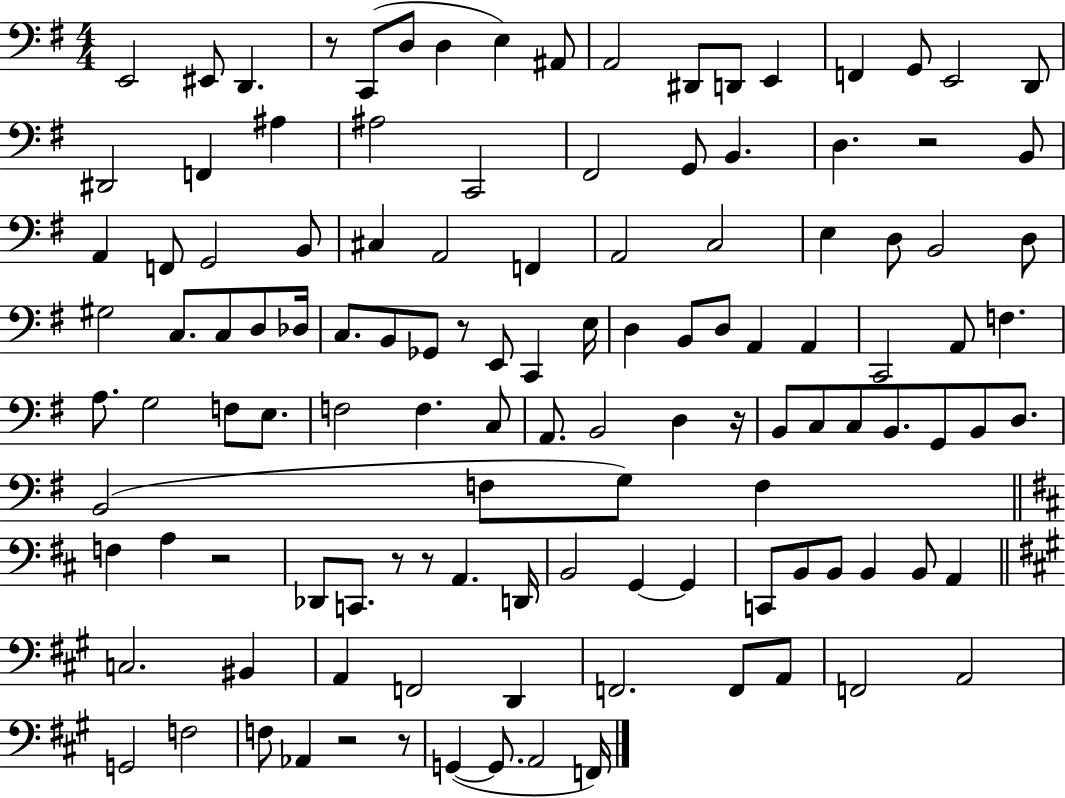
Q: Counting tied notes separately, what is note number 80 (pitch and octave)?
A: F3